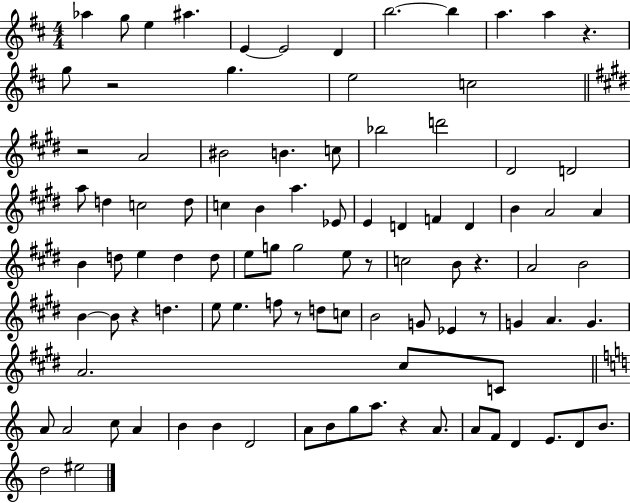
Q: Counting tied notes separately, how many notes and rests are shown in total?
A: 97